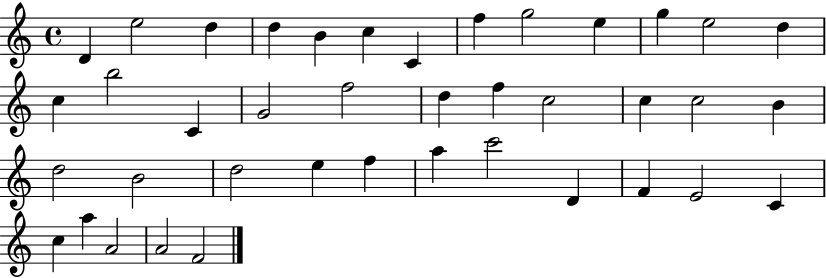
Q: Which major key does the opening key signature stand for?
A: C major